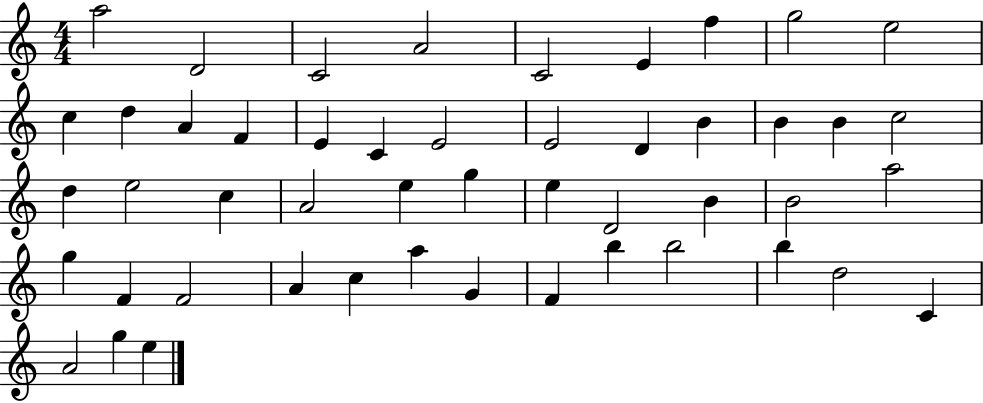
X:1
T:
M:4/4
L:1/8
K:C
a4 D4 | C4 A4 | C4 E2 f2 | g4 e4 |
c2 d2 A2 F2 | E2 C2 E4 | E4 D2 B2 | B2 B2 c4 |
d2 e4 c2 | A4 e2 g2 | e2 D4 B2 | B4 a4 |
g2 F2 F4 | A2 c2 a2 G2 | F2 b2 b4 | b2 d4 C2 |
A4 g2 e2 |]